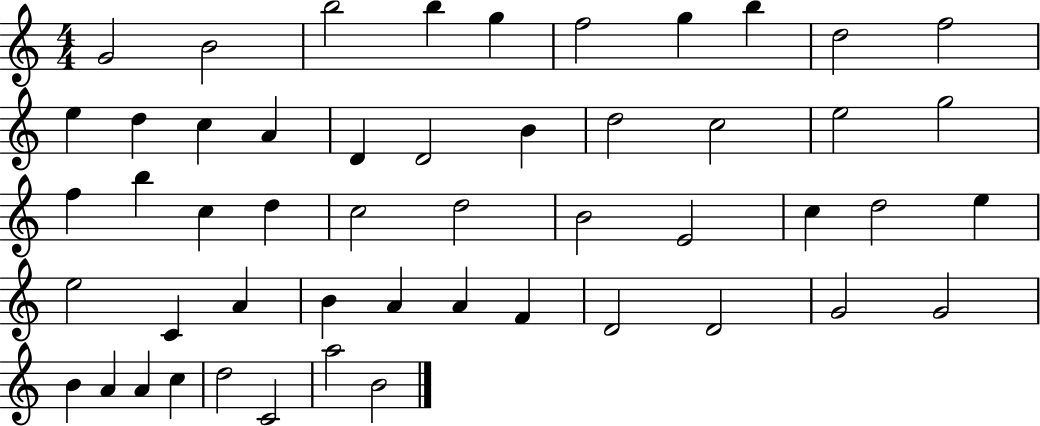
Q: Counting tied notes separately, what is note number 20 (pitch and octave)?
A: E5